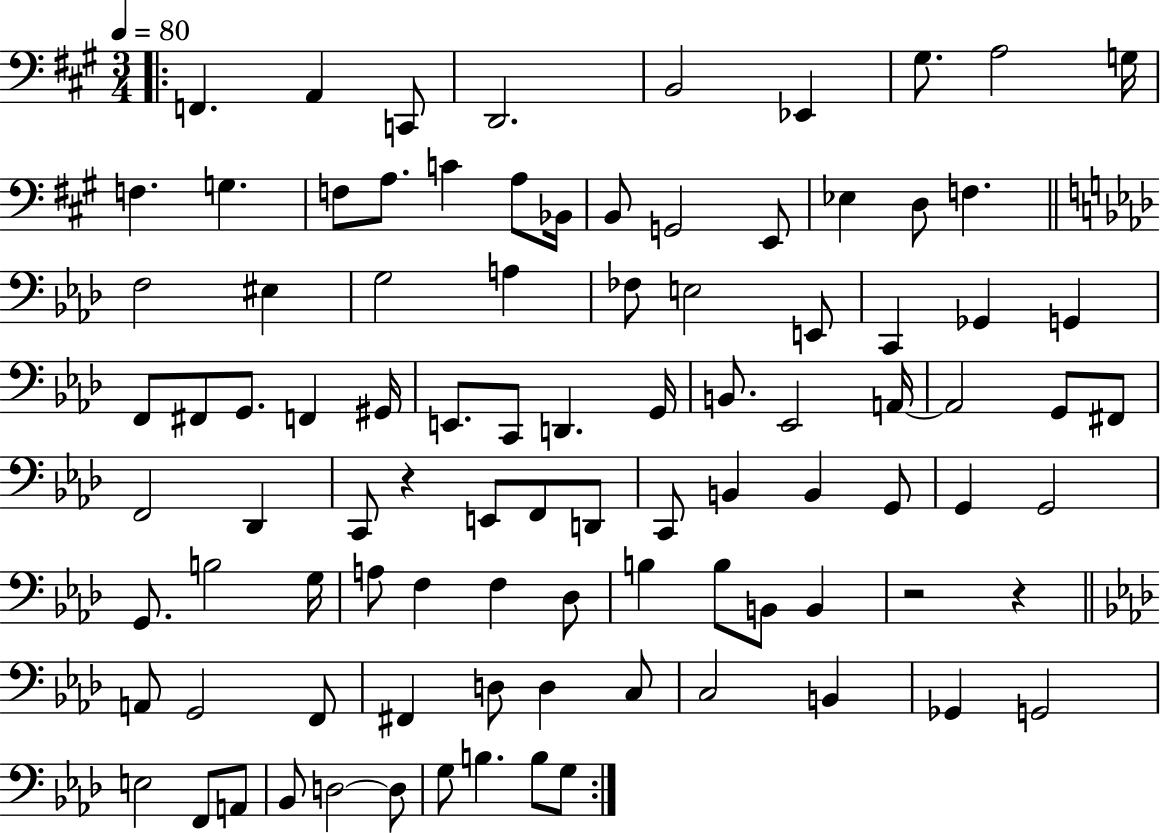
X:1
T:
M:3/4
L:1/8
Q:1/4=80
K:A clef=bass
|: =F,,3 A,,2 =C,, | D,,6 | B,,4 _E,,2 | G,3/2 A,4 =G,/2 |
=F,3 =G,3 | =F, A,3/2 =C2 A, _B,,/2 | B,, =G,,4 E,, | _E,2 D, =F,3 ||
K:Ab clef=bass
F,4 ^E,2 | G,4 =A,2 | _F, =E,4 =E,, | C,,2 _G,,2 =G,,2 |
F,, ^F,, G,,3/2 =F,,2 ^G,,/2 | =E,,3/2 C,, =D,,3 G,,/2 | =B,,3/2 E,,4 =A,,/2- | =A,,4 G,, ^F,, |
F,,4 D,,2 | C,, z2 =E,, F,, =D,, | C,, =B,,2 =B,,2 G,, | G,,2 G,,4 |
G,,3/2 =B,4 G,/2 | =A, F,2 F,2 D, | =B,2 =B, =B,, =B,,2 | z4 z2 ||
K:Fm clef=bass
=A,, G,,4 F,, | ^F,,2 =D, =D,2 C, | C,4 =B,,2 | _G,,2 =G,,4 |
=E,4 F,, =A,, | B,, =D,4- =D, | G, =B,3 =B, G, :|